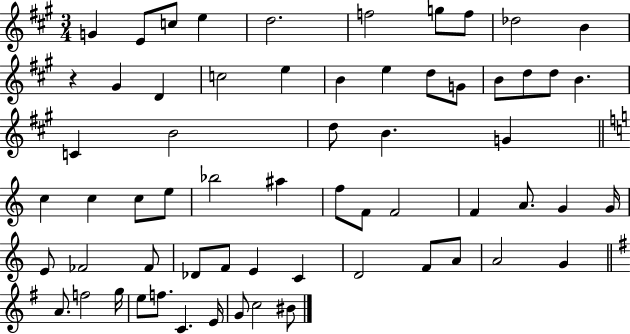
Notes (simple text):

G4/q E4/e C5/e E5/q D5/h. F5/h G5/e F5/e Db5/h B4/q R/q G#4/q D4/q C5/h E5/q B4/q E5/q D5/e G4/e B4/e D5/e D5/e B4/q. C4/q B4/h D5/e B4/q. G4/q C5/q C5/q C5/e E5/e Bb5/h A#5/q F5/e F4/e F4/h F4/q A4/e. G4/q G4/s E4/e Fb4/h Fb4/e Db4/e F4/e E4/q C4/q D4/h F4/e A4/e A4/h G4/q A4/e. F5/h G5/s E5/e F5/e. C4/q. E4/s G4/e C5/h B#4/e